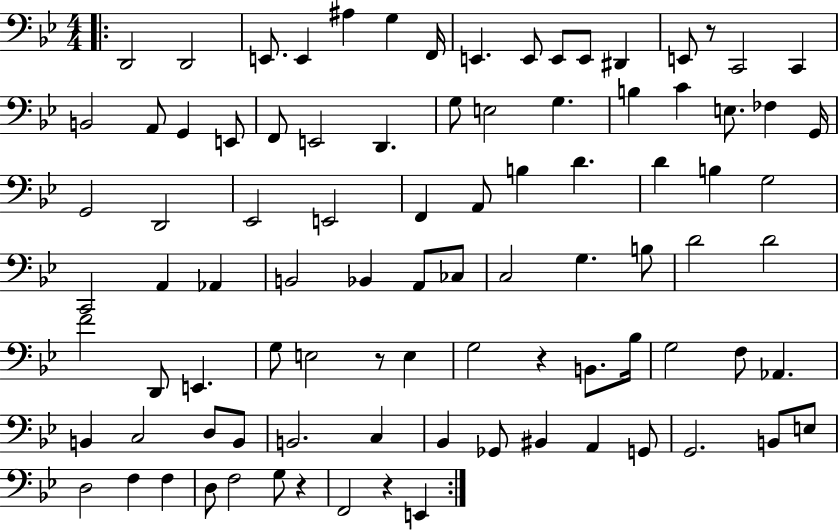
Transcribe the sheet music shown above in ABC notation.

X:1
T:
M:4/4
L:1/8
K:Bb clef=bass
|: D,,4 D,,4 | =E,,3/2 =E,,2 ^A,2 G,2 F,,/2 | =E,,3 =E,, =E,, =E,, ^D,,2 | =E,, z C,,4 C,,2 |
=B,,4 A,, G,,2 =E,, | F,, =E,,4 D,,3 | G, =E,4 G,3 | =B,2 C2 =E,3/2 _F,2 G,,/2 |
G,,4 D,,4 | E,,4 =E,,4 | F,,2 A,, =B,2 D3 | D2 =B,2 G,4 |
C,,4 A,,2 _A,,2 | =B,,4 _B,,2 A,, _C, | C,4 G,3 =B, | D4 D4 |
F4 D,, =E,,3 | G, =E,4 z =E,2 | G,4 z2 =B,,3/2 _B,/2 | G,4 F, _A,,3 |
=B,,2 C,4 D, =B,, | =B,,6 C,2 | B,,2 _G,, ^B,,2 A,,2 =G,, | G,,6 =B,, =E, |
D,4 F,2 F,2 | D, F,4 G, z2 | F,,4 z2 =E,,2 :|